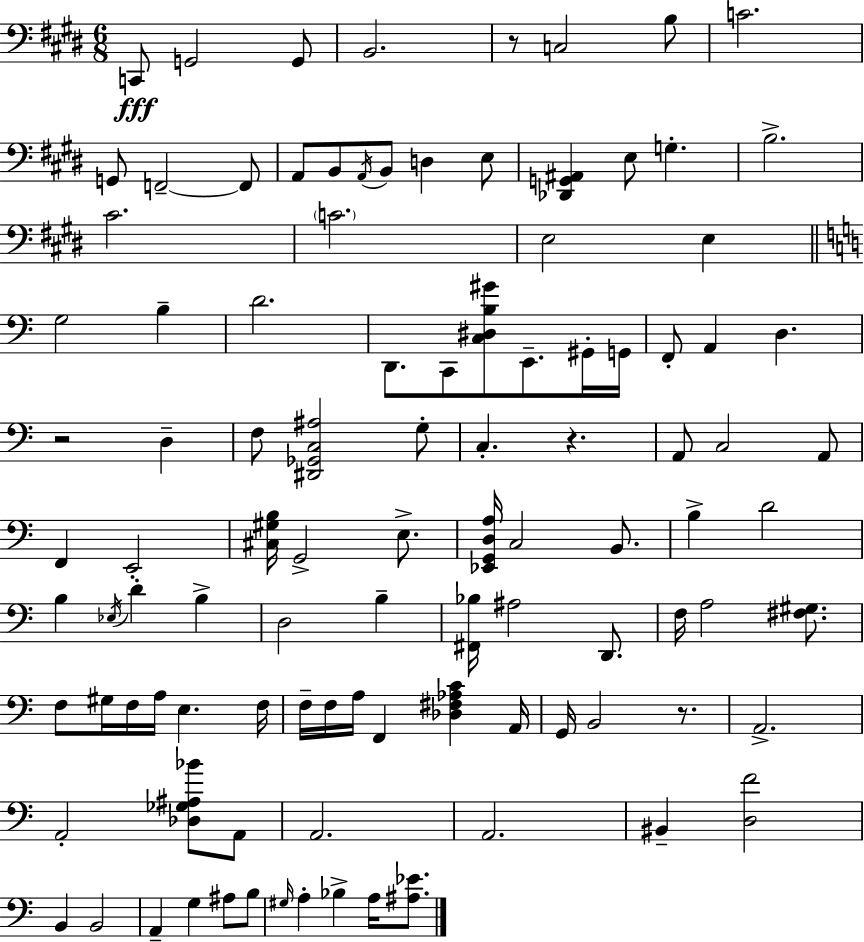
{
  \clef bass
  \numericTimeSignature
  \time 6/8
  \key e \major
  c,8\fff g,2 g,8 | b,2. | r8 c2 b8 | c'2. | \break g,8 f,2--~ f,8 | a,8 b,8 \acciaccatura { a,16 } b,8 d4 e8 | <des, g, ais,>4 e8 g4.-. | b2.-> | \break cis'2. | \parenthesize c'2. | e2 e4 | \bar "||" \break \key c \major g2 b4-- | d'2. | d,8. c,8 <c dis b gis'>8 e,8.-- gis,16-. g,16 | f,8-. a,4 d4. | \break r2 d4-- | f8 <dis, ges, c ais>2 g8-. | c4.-. r4. | a,8 c2 a,8 | \break f,4 e,2-. | <cis gis b>16 g,2-> e8.-> | <ees, g, d a>16 c2 b,8. | b4-> d'2 | \break b4 \acciaccatura { ees16 } d'4-. b4-> | d2 b4-- | <fis, bes>16 ais2 d,8. | f16 a2 <fis gis>8. | \break f8 gis16 f16 a16 e4. f16 | f16-- f16 a16 f,4 <des fis aes c'>4 a,16 | g,16 b,2 r8. | a,2.-> | \break a,2-. <des ges ais bes'>8 a,8 | a,2. | a,2. | bis,4-- <d f'>2 | \break b,4 b,2 | a,4-- g4 ais8 b8 | \grace { gis16 } a4-. bes4-> a16 <ais ees'>8. | \bar "|."
}